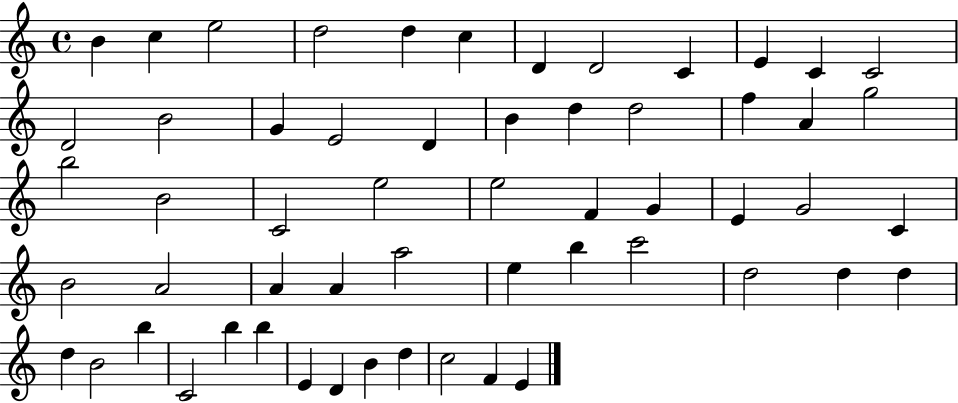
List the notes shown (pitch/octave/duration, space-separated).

B4/q C5/q E5/h D5/h D5/q C5/q D4/q D4/h C4/q E4/q C4/q C4/h D4/h B4/h G4/q E4/h D4/q B4/q D5/q D5/h F5/q A4/q G5/h B5/h B4/h C4/h E5/h E5/h F4/q G4/q E4/q G4/h C4/q B4/h A4/h A4/q A4/q A5/h E5/q B5/q C6/h D5/h D5/q D5/q D5/q B4/h B5/q C4/h B5/q B5/q E4/q D4/q B4/q D5/q C5/h F4/q E4/q